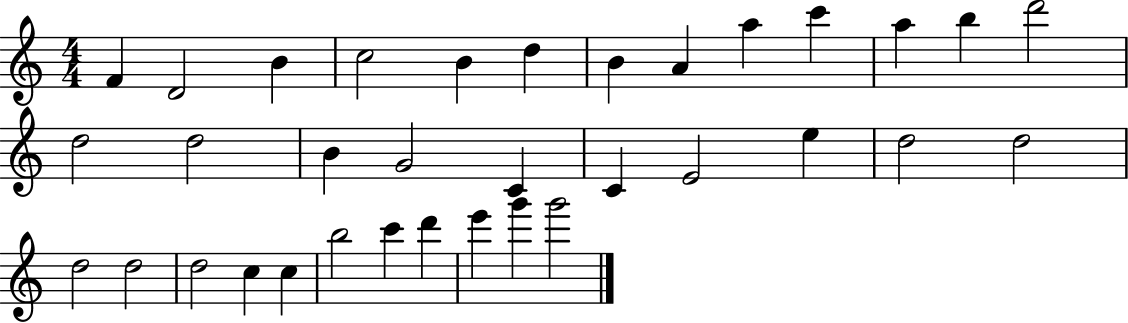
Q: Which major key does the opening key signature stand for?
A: C major